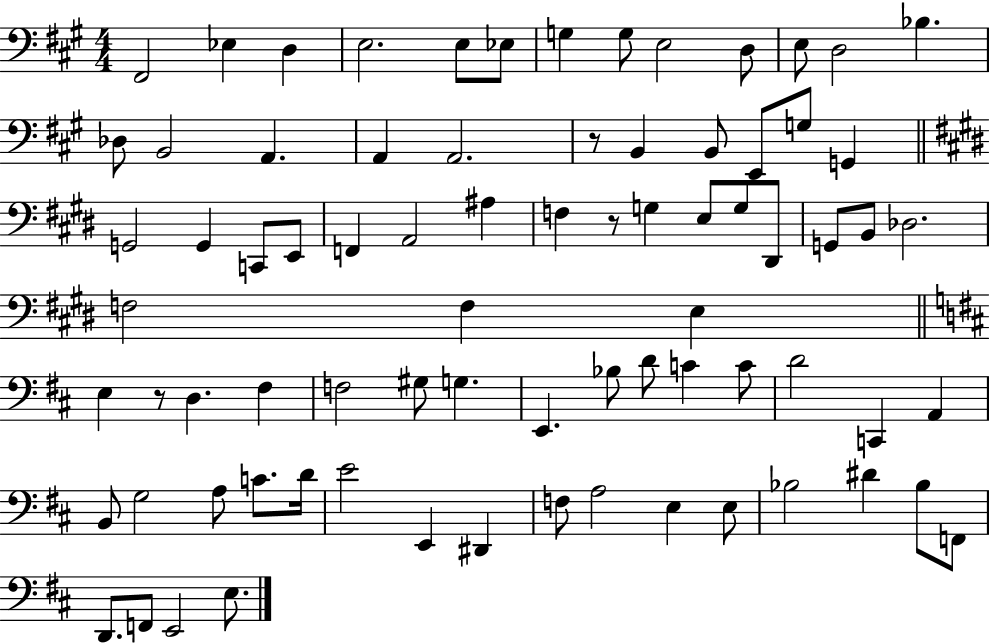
{
  \clef bass
  \numericTimeSignature
  \time 4/4
  \key a \major
  fis,2 ees4 d4 | e2. e8 ees8 | g4 g8 e2 d8 | e8 d2 bes4. | \break des8 b,2 a,4. | a,4 a,2. | r8 b,4 b,8 e,8 g8 g,4 | \bar "||" \break \key e \major g,2 g,4 c,8 e,8 | f,4 a,2 ais4 | f4 r8 g4 e8 g8 dis,8 | g,8 b,8 des2. | \break f2 f4 e4 | \bar "||" \break \key d \major e4 r8 d4. fis4 | f2 gis8 g4. | e,4. bes8 d'8 c'4 c'8 | d'2 c,4 a,4 | \break b,8 g2 a8 c'8. d'16 | e'2 e,4 dis,4 | f8 a2 e4 e8 | bes2 dis'4 bes8 f,8 | \break d,8. f,8 e,2 e8. | \bar "|."
}